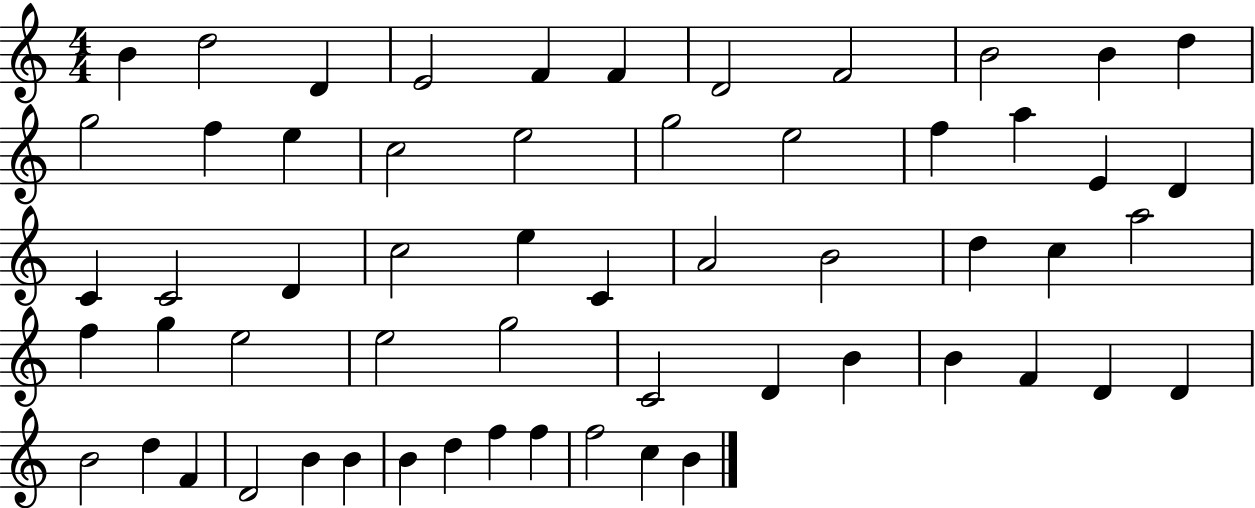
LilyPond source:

{
  \clef treble
  \numericTimeSignature
  \time 4/4
  \key c \major
  b'4 d''2 d'4 | e'2 f'4 f'4 | d'2 f'2 | b'2 b'4 d''4 | \break g''2 f''4 e''4 | c''2 e''2 | g''2 e''2 | f''4 a''4 e'4 d'4 | \break c'4 c'2 d'4 | c''2 e''4 c'4 | a'2 b'2 | d''4 c''4 a''2 | \break f''4 g''4 e''2 | e''2 g''2 | c'2 d'4 b'4 | b'4 f'4 d'4 d'4 | \break b'2 d''4 f'4 | d'2 b'4 b'4 | b'4 d''4 f''4 f''4 | f''2 c''4 b'4 | \break \bar "|."
}